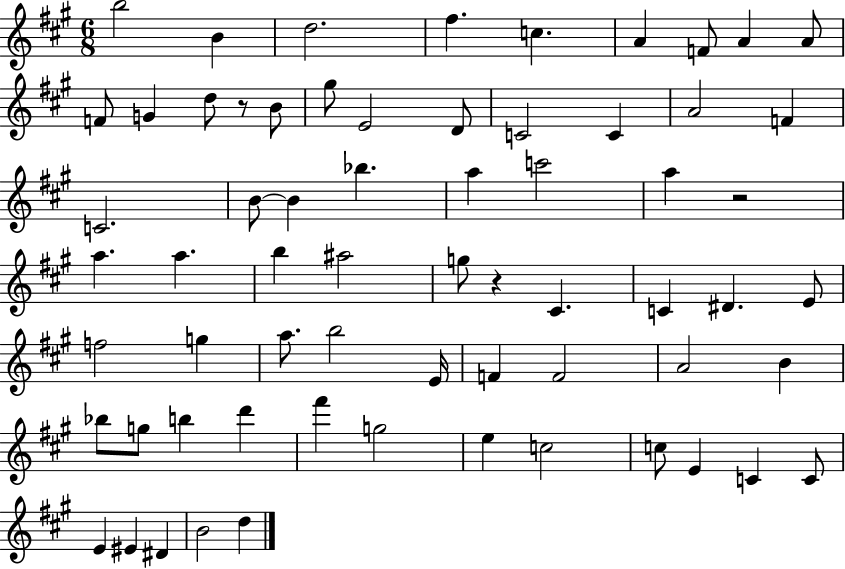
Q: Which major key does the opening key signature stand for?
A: A major